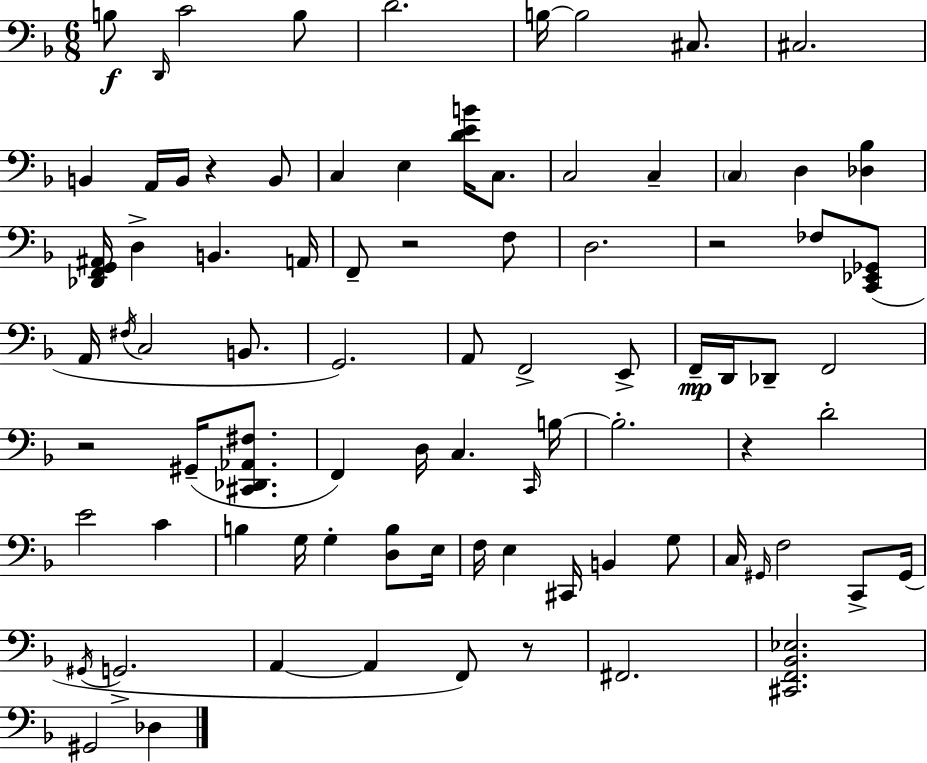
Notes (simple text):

B3/e {D2/s} C4/h B3/e D4/h. B3/s B3/h C#3/e. C#3/h. B2/q A2/s B2/s R/q B2/e C3/q E3/q [D4,E4,B4]/s C3/e. C3/h C3/q C3/q D3/q [Db3,Bb3]/q [Db2,F2,G2,A#2]/s D3/q B2/q. A2/s F2/e R/h F3/e D3/h. R/h Fb3/e [C2,Eb2,Gb2]/e A2/s {F#3/s} C3/h B2/e. G2/h. A2/e F2/h E2/e F2/s D2/s Db2/e F2/h R/h G#2/s [C#2,Db2,Ab2,F#3]/e. F2/q D3/s C3/q. {C2/s} B3/s B3/h. R/q D4/h E4/h C4/q B3/q G3/s G3/q [D3,B3]/e E3/s F3/s E3/q C#2/s B2/q G3/e C3/s {G#2/s} F3/h C2/e G#2/s {G#2/s} G2/h. A2/q A2/q F2/e R/e F#2/h. [C#2,F2,Bb2,Eb3]/h. G#2/h Db3/q